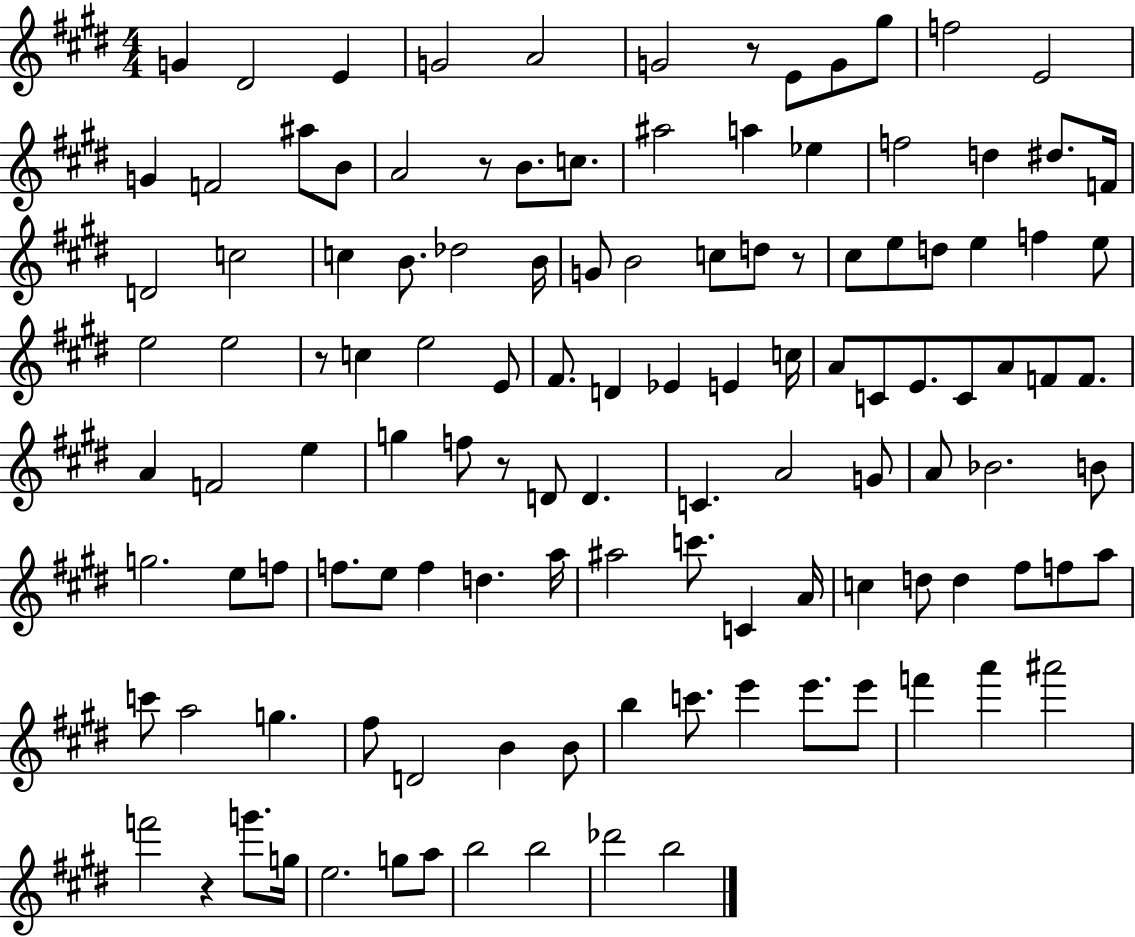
G4/q D#4/h E4/q G4/h A4/h G4/h R/e E4/e G4/e G#5/e F5/h E4/h G4/q F4/h A#5/e B4/e A4/h R/e B4/e. C5/e. A#5/h A5/q Eb5/q F5/h D5/q D#5/e. F4/s D4/h C5/h C5/q B4/e. Db5/h B4/s G4/e B4/h C5/e D5/e R/e C#5/e E5/e D5/e E5/q F5/q E5/e E5/h E5/h R/e C5/q E5/h E4/e F#4/e. D4/q Eb4/q E4/q C5/s A4/e C4/e E4/e. C4/e A4/e F4/e F4/e. A4/q F4/h E5/q G5/q F5/e R/e D4/e D4/q. C4/q. A4/h G4/e A4/e Bb4/h. B4/e G5/h. E5/e F5/e F5/e. E5/e F5/q D5/q. A5/s A#5/h C6/e. C4/q A4/s C5/q D5/e D5/q F#5/e F5/e A5/e C6/e A5/h G5/q. F#5/e D4/h B4/q B4/e B5/q C6/e. E6/q E6/e. E6/e F6/q A6/q A#6/h F6/h R/q G6/e. G5/s E5/h. G5/e A5/e B5/h B5/h Db6/h B5/h